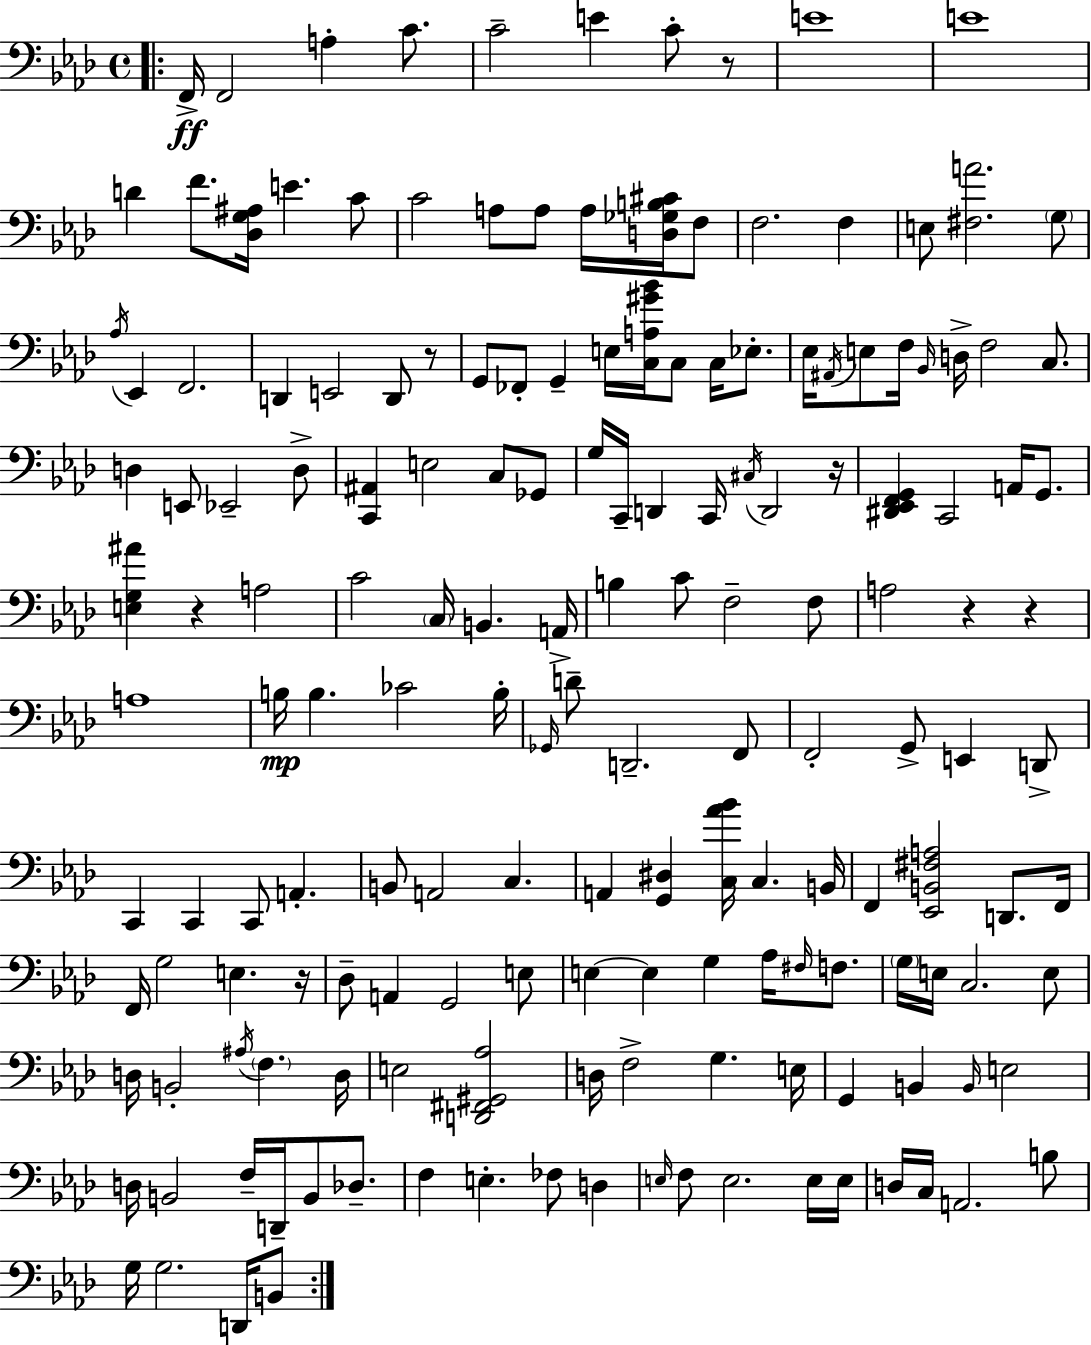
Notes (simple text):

F2/s F2/h A3/q C4/e. C4/h E4/q C4/e R/e E4/w E4/w D4/q F4/e. [Db3,G3,A#3]/s E4/q. C4/e C4/h A3/e A3/e A3/s [D3,Gb3,B3,C#4]/s F3/e F3/h. F3/q E3/e [F#3,A4]/h. G3/e {Ab3/s} Eb2/q F2/h. D2/q E2/h D2/e R/e G2/e Fb2/e G2/q E3/s [C3,A3,G#4,Bb4]/s C3/e C3/s Eb3/e. Eb3/s {A#2/s} E3/e F3/s {Bb2/s} D3/s F3/h C3/e. D3/q E2/e Eb2/h D3/e [C2,A#2]/q E3/h C3/e Gb2/e G3/s C2/s D2/q C2/s {C#3/s} D2/h R/s [D#2,Eb2,F2,G2]/q C2/h A2/s G2/e. [E3,G3,A#4]/q R/q A3/h C4/h C3/s B2/q. A2/s B3/q C4/e F3/h F3/e A3/h R/q R/q A3/w B3/s B3/q. Cb4/h B3/s {Gb2/s} D4/e D2/h. F2/e F2/h G2/e E2/q D2/e C2/q C2/q C2/e A2/q. B2/e A2/h C3/q. A2/q [G2,D#3]/q [C3,Ab4,Bb4]/s C3/q. B2/s F2/q [Eb2,B2,F#3,A3]/h D2/e. F2/s F2/s G3/h E3/q. R/s Db3/e A2/q G2/h E3/e E3/q E3/q G3/q Ab3/s {F#3/s} F3/e. G3/s E3/s C3/h. E3/e D3/s B2/h {A#3/s} F3/q. D3/s E3/h [D2,F#2,G#2,Ab3]/h D3/s F3/h G3/q. E3/s G2/q B2/q {B2/s} E3/h D3/s B2/h F3/s D2/s B2/e Db3/e. F3/q E3/q. Fb3/e D3/q {E3/s} F3/e E3/h. E3/s E3/s D3/s C3/s A2/h. B3/e G3/s G3/h. D2/s B2/e